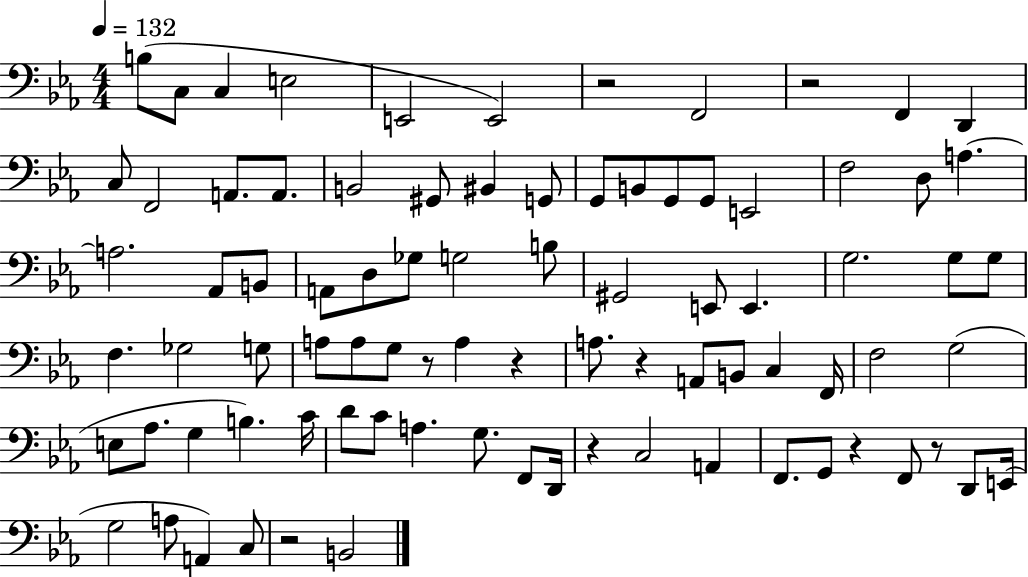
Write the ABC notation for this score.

X:1
T:
M:4/4
L:1/8
Q:1/4=132
K:Eb clef=bass
(=B, C, C,2 =E,4 | =E,,4 =E,,4) | z4 F,,4 | z4 F,,2 D,,2 |
C, F,,4 =A,,3/2 =A,,3/2 | =B,,4 ^G,, ^B,,2 =G,, | G,, =B,, G,, G,, =E,,4 | F,4 D, =A,3- |
=A,6 _A,, =B,, | =A,, D, _G, =G,4 =B, | ^G,,4 =E,, =E,,3 | G,6 G, G, |
F,3 _G,4 =G, | =A, =A, G, z =A,2 z2 | =A,3/2 z2 =A,, =B,, C,2 F,,/2 | F,4 (G,4 |
=E, A,3/2 G,2 =B,3) C/2 | D C =A,3 G,3/2 F,, D,,/2 | z2 C,4 =A,,2 | F,,3/2 G,, z2 F,, z D,, (=E,,/2 |
G,4 =A, =A,,2) C, | z4 =B,,4 |]